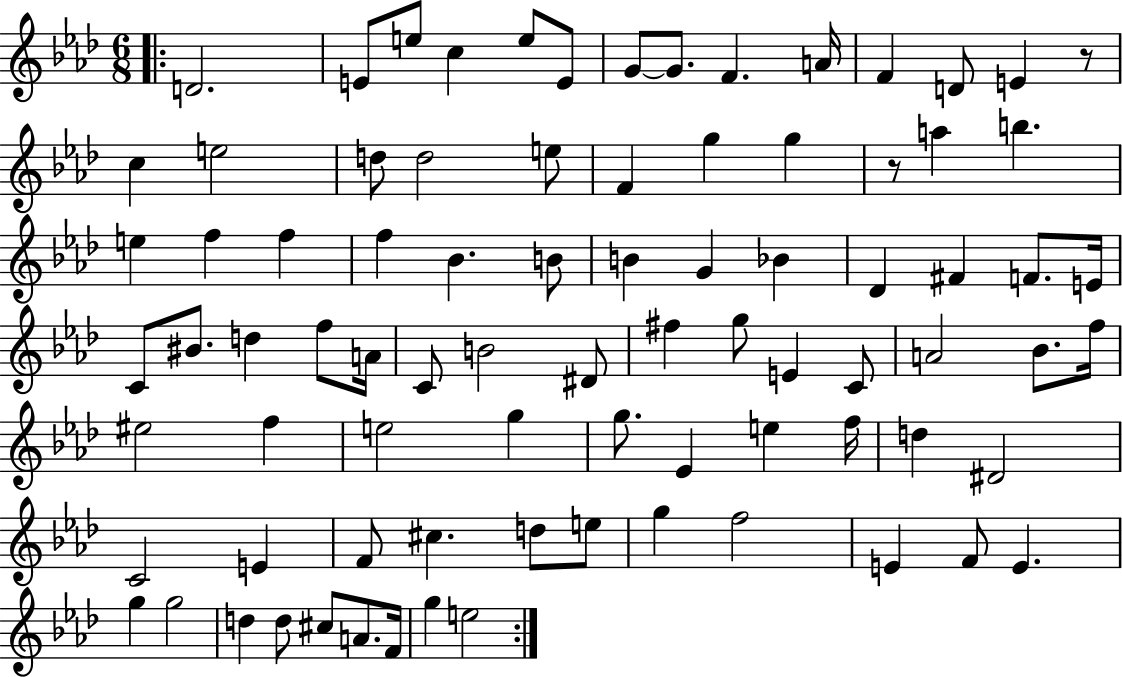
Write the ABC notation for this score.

X:1
T:
M:6/8
L:1/8
K:Ab
|: =D6 | =E =e c2 =e =E | G- G3/2 F3 =A/2 | F2 =D =E2 z |
c2 =e4 | =d =d4 =e | F2 g2 g2 | z =a2 =b3 |
=e2 f2 f2 | f2 B3 =B | =B2 G2 _B2 | D2 ^F2 =F3/2 =E/2 |
C ^B3/2 =d2 f =A/2 | C =B4 ^D | ^f2 g =E2 C | =A4 B3/2 f/2 |
^e4 f2 | =e4 g2 | g3/2 E2 =e2 f/2 | =d2 ^D4 |
C4 =E2 | F ^c3 =d =e | g2 f4 | =E2 F =E3 |
g2 g4 | =d2 =d ^c =A3/2 F/2 | g2 =e4 :|